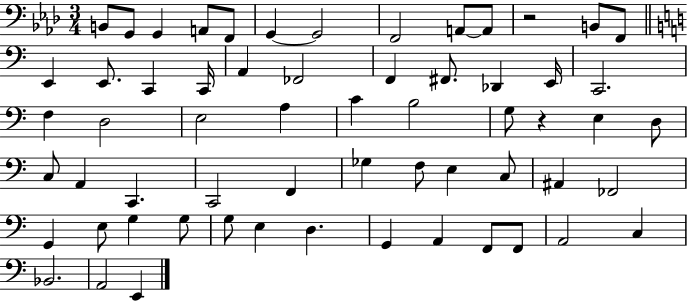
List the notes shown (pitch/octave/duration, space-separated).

B2/e G2/e G2/q A2/e F2/e G2/q G2/h F2/h A2/e A2/e R/h B2/e F2/e E2/q E2/e. C2/q C2/s A2/q Fb2/h F2/q F#2/e. Db2/q E2/s C2/h. F3/q D3/h E3/h A3/q C4/q B3/h G3/e R/q E3/q D3/e C3/e A2/q C2/q. C2/h F2/q Gb3/q F3/e E3/q C3/e A#2/q Fb2/h G2/q E3/e G3/q G3/e G3/e E3/q D3/q. G2/q A2/q F2/e F2/e A2/h C3/q Bb2/h. A2/h E2/q